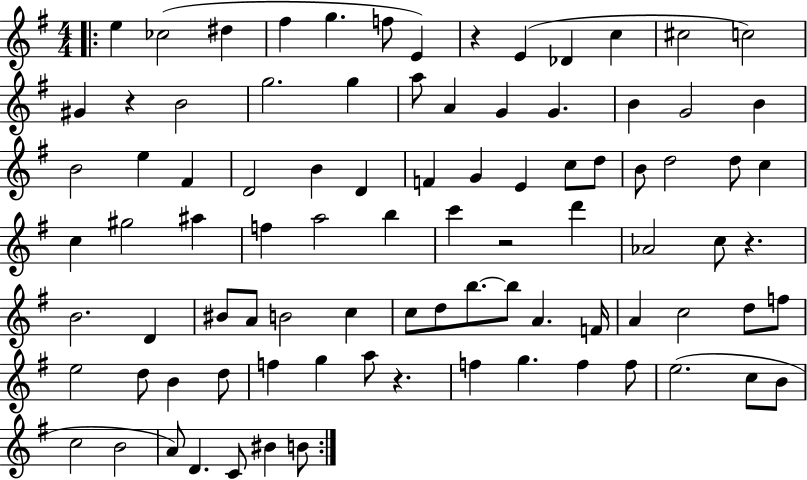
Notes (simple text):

E5/q Cb5/h D#5/q F#5/q G5/q. F5/e E4/q R/q E4/q Db4/q C5/q C#5/h C5/h G#4/q R/q B4/h G5/h. G5/q A5/e A4/q G4/q G4/q. B4/q G4/h B4/q B4/h E5/q F#4/q D4/h B4/q D4/q F4/q G4/q E4/q C5/e D5/e B4/e D5/h D5/e C5/q C5/q G#5/h A#5/q F5/q A5/h B5/q C6/q R/h D6/q Ab4/h C5/e R/q. B4/h. D4/q B#4/e A4/e B4/h C5/q C5/e D5/e B5/e. B5/e A4/q. F4/s A4/q C5/h D5/e F5/e E5/h D5/e B4/q D5/e F5/q G5/q A5/e R/q. F5/q G5/q. F5/q F5/e E5/h. C5/e B4/e C5/h B4/h A4/e D4/q. C4/e B#4/q B4/e